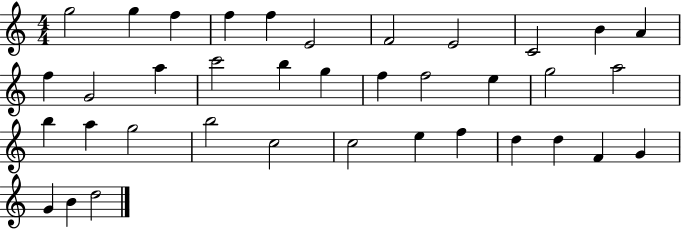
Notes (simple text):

G5/h G5/q F5/q F5/q F5/q E4/h F4/h E4/h C4/h B4/q A4/q F5/q G4/h A5/q C6/h B5/q G5/q F5/q F5/h E5/q G5/h A5/h B5/q A5/q G5/h B5/h C5/h C5/h E5/q F5/q D5/q D5/q F4/q G4/q G4/q B4/q D5/h